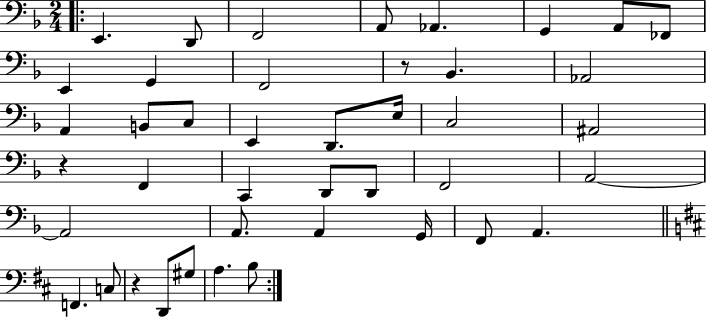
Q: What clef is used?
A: bass